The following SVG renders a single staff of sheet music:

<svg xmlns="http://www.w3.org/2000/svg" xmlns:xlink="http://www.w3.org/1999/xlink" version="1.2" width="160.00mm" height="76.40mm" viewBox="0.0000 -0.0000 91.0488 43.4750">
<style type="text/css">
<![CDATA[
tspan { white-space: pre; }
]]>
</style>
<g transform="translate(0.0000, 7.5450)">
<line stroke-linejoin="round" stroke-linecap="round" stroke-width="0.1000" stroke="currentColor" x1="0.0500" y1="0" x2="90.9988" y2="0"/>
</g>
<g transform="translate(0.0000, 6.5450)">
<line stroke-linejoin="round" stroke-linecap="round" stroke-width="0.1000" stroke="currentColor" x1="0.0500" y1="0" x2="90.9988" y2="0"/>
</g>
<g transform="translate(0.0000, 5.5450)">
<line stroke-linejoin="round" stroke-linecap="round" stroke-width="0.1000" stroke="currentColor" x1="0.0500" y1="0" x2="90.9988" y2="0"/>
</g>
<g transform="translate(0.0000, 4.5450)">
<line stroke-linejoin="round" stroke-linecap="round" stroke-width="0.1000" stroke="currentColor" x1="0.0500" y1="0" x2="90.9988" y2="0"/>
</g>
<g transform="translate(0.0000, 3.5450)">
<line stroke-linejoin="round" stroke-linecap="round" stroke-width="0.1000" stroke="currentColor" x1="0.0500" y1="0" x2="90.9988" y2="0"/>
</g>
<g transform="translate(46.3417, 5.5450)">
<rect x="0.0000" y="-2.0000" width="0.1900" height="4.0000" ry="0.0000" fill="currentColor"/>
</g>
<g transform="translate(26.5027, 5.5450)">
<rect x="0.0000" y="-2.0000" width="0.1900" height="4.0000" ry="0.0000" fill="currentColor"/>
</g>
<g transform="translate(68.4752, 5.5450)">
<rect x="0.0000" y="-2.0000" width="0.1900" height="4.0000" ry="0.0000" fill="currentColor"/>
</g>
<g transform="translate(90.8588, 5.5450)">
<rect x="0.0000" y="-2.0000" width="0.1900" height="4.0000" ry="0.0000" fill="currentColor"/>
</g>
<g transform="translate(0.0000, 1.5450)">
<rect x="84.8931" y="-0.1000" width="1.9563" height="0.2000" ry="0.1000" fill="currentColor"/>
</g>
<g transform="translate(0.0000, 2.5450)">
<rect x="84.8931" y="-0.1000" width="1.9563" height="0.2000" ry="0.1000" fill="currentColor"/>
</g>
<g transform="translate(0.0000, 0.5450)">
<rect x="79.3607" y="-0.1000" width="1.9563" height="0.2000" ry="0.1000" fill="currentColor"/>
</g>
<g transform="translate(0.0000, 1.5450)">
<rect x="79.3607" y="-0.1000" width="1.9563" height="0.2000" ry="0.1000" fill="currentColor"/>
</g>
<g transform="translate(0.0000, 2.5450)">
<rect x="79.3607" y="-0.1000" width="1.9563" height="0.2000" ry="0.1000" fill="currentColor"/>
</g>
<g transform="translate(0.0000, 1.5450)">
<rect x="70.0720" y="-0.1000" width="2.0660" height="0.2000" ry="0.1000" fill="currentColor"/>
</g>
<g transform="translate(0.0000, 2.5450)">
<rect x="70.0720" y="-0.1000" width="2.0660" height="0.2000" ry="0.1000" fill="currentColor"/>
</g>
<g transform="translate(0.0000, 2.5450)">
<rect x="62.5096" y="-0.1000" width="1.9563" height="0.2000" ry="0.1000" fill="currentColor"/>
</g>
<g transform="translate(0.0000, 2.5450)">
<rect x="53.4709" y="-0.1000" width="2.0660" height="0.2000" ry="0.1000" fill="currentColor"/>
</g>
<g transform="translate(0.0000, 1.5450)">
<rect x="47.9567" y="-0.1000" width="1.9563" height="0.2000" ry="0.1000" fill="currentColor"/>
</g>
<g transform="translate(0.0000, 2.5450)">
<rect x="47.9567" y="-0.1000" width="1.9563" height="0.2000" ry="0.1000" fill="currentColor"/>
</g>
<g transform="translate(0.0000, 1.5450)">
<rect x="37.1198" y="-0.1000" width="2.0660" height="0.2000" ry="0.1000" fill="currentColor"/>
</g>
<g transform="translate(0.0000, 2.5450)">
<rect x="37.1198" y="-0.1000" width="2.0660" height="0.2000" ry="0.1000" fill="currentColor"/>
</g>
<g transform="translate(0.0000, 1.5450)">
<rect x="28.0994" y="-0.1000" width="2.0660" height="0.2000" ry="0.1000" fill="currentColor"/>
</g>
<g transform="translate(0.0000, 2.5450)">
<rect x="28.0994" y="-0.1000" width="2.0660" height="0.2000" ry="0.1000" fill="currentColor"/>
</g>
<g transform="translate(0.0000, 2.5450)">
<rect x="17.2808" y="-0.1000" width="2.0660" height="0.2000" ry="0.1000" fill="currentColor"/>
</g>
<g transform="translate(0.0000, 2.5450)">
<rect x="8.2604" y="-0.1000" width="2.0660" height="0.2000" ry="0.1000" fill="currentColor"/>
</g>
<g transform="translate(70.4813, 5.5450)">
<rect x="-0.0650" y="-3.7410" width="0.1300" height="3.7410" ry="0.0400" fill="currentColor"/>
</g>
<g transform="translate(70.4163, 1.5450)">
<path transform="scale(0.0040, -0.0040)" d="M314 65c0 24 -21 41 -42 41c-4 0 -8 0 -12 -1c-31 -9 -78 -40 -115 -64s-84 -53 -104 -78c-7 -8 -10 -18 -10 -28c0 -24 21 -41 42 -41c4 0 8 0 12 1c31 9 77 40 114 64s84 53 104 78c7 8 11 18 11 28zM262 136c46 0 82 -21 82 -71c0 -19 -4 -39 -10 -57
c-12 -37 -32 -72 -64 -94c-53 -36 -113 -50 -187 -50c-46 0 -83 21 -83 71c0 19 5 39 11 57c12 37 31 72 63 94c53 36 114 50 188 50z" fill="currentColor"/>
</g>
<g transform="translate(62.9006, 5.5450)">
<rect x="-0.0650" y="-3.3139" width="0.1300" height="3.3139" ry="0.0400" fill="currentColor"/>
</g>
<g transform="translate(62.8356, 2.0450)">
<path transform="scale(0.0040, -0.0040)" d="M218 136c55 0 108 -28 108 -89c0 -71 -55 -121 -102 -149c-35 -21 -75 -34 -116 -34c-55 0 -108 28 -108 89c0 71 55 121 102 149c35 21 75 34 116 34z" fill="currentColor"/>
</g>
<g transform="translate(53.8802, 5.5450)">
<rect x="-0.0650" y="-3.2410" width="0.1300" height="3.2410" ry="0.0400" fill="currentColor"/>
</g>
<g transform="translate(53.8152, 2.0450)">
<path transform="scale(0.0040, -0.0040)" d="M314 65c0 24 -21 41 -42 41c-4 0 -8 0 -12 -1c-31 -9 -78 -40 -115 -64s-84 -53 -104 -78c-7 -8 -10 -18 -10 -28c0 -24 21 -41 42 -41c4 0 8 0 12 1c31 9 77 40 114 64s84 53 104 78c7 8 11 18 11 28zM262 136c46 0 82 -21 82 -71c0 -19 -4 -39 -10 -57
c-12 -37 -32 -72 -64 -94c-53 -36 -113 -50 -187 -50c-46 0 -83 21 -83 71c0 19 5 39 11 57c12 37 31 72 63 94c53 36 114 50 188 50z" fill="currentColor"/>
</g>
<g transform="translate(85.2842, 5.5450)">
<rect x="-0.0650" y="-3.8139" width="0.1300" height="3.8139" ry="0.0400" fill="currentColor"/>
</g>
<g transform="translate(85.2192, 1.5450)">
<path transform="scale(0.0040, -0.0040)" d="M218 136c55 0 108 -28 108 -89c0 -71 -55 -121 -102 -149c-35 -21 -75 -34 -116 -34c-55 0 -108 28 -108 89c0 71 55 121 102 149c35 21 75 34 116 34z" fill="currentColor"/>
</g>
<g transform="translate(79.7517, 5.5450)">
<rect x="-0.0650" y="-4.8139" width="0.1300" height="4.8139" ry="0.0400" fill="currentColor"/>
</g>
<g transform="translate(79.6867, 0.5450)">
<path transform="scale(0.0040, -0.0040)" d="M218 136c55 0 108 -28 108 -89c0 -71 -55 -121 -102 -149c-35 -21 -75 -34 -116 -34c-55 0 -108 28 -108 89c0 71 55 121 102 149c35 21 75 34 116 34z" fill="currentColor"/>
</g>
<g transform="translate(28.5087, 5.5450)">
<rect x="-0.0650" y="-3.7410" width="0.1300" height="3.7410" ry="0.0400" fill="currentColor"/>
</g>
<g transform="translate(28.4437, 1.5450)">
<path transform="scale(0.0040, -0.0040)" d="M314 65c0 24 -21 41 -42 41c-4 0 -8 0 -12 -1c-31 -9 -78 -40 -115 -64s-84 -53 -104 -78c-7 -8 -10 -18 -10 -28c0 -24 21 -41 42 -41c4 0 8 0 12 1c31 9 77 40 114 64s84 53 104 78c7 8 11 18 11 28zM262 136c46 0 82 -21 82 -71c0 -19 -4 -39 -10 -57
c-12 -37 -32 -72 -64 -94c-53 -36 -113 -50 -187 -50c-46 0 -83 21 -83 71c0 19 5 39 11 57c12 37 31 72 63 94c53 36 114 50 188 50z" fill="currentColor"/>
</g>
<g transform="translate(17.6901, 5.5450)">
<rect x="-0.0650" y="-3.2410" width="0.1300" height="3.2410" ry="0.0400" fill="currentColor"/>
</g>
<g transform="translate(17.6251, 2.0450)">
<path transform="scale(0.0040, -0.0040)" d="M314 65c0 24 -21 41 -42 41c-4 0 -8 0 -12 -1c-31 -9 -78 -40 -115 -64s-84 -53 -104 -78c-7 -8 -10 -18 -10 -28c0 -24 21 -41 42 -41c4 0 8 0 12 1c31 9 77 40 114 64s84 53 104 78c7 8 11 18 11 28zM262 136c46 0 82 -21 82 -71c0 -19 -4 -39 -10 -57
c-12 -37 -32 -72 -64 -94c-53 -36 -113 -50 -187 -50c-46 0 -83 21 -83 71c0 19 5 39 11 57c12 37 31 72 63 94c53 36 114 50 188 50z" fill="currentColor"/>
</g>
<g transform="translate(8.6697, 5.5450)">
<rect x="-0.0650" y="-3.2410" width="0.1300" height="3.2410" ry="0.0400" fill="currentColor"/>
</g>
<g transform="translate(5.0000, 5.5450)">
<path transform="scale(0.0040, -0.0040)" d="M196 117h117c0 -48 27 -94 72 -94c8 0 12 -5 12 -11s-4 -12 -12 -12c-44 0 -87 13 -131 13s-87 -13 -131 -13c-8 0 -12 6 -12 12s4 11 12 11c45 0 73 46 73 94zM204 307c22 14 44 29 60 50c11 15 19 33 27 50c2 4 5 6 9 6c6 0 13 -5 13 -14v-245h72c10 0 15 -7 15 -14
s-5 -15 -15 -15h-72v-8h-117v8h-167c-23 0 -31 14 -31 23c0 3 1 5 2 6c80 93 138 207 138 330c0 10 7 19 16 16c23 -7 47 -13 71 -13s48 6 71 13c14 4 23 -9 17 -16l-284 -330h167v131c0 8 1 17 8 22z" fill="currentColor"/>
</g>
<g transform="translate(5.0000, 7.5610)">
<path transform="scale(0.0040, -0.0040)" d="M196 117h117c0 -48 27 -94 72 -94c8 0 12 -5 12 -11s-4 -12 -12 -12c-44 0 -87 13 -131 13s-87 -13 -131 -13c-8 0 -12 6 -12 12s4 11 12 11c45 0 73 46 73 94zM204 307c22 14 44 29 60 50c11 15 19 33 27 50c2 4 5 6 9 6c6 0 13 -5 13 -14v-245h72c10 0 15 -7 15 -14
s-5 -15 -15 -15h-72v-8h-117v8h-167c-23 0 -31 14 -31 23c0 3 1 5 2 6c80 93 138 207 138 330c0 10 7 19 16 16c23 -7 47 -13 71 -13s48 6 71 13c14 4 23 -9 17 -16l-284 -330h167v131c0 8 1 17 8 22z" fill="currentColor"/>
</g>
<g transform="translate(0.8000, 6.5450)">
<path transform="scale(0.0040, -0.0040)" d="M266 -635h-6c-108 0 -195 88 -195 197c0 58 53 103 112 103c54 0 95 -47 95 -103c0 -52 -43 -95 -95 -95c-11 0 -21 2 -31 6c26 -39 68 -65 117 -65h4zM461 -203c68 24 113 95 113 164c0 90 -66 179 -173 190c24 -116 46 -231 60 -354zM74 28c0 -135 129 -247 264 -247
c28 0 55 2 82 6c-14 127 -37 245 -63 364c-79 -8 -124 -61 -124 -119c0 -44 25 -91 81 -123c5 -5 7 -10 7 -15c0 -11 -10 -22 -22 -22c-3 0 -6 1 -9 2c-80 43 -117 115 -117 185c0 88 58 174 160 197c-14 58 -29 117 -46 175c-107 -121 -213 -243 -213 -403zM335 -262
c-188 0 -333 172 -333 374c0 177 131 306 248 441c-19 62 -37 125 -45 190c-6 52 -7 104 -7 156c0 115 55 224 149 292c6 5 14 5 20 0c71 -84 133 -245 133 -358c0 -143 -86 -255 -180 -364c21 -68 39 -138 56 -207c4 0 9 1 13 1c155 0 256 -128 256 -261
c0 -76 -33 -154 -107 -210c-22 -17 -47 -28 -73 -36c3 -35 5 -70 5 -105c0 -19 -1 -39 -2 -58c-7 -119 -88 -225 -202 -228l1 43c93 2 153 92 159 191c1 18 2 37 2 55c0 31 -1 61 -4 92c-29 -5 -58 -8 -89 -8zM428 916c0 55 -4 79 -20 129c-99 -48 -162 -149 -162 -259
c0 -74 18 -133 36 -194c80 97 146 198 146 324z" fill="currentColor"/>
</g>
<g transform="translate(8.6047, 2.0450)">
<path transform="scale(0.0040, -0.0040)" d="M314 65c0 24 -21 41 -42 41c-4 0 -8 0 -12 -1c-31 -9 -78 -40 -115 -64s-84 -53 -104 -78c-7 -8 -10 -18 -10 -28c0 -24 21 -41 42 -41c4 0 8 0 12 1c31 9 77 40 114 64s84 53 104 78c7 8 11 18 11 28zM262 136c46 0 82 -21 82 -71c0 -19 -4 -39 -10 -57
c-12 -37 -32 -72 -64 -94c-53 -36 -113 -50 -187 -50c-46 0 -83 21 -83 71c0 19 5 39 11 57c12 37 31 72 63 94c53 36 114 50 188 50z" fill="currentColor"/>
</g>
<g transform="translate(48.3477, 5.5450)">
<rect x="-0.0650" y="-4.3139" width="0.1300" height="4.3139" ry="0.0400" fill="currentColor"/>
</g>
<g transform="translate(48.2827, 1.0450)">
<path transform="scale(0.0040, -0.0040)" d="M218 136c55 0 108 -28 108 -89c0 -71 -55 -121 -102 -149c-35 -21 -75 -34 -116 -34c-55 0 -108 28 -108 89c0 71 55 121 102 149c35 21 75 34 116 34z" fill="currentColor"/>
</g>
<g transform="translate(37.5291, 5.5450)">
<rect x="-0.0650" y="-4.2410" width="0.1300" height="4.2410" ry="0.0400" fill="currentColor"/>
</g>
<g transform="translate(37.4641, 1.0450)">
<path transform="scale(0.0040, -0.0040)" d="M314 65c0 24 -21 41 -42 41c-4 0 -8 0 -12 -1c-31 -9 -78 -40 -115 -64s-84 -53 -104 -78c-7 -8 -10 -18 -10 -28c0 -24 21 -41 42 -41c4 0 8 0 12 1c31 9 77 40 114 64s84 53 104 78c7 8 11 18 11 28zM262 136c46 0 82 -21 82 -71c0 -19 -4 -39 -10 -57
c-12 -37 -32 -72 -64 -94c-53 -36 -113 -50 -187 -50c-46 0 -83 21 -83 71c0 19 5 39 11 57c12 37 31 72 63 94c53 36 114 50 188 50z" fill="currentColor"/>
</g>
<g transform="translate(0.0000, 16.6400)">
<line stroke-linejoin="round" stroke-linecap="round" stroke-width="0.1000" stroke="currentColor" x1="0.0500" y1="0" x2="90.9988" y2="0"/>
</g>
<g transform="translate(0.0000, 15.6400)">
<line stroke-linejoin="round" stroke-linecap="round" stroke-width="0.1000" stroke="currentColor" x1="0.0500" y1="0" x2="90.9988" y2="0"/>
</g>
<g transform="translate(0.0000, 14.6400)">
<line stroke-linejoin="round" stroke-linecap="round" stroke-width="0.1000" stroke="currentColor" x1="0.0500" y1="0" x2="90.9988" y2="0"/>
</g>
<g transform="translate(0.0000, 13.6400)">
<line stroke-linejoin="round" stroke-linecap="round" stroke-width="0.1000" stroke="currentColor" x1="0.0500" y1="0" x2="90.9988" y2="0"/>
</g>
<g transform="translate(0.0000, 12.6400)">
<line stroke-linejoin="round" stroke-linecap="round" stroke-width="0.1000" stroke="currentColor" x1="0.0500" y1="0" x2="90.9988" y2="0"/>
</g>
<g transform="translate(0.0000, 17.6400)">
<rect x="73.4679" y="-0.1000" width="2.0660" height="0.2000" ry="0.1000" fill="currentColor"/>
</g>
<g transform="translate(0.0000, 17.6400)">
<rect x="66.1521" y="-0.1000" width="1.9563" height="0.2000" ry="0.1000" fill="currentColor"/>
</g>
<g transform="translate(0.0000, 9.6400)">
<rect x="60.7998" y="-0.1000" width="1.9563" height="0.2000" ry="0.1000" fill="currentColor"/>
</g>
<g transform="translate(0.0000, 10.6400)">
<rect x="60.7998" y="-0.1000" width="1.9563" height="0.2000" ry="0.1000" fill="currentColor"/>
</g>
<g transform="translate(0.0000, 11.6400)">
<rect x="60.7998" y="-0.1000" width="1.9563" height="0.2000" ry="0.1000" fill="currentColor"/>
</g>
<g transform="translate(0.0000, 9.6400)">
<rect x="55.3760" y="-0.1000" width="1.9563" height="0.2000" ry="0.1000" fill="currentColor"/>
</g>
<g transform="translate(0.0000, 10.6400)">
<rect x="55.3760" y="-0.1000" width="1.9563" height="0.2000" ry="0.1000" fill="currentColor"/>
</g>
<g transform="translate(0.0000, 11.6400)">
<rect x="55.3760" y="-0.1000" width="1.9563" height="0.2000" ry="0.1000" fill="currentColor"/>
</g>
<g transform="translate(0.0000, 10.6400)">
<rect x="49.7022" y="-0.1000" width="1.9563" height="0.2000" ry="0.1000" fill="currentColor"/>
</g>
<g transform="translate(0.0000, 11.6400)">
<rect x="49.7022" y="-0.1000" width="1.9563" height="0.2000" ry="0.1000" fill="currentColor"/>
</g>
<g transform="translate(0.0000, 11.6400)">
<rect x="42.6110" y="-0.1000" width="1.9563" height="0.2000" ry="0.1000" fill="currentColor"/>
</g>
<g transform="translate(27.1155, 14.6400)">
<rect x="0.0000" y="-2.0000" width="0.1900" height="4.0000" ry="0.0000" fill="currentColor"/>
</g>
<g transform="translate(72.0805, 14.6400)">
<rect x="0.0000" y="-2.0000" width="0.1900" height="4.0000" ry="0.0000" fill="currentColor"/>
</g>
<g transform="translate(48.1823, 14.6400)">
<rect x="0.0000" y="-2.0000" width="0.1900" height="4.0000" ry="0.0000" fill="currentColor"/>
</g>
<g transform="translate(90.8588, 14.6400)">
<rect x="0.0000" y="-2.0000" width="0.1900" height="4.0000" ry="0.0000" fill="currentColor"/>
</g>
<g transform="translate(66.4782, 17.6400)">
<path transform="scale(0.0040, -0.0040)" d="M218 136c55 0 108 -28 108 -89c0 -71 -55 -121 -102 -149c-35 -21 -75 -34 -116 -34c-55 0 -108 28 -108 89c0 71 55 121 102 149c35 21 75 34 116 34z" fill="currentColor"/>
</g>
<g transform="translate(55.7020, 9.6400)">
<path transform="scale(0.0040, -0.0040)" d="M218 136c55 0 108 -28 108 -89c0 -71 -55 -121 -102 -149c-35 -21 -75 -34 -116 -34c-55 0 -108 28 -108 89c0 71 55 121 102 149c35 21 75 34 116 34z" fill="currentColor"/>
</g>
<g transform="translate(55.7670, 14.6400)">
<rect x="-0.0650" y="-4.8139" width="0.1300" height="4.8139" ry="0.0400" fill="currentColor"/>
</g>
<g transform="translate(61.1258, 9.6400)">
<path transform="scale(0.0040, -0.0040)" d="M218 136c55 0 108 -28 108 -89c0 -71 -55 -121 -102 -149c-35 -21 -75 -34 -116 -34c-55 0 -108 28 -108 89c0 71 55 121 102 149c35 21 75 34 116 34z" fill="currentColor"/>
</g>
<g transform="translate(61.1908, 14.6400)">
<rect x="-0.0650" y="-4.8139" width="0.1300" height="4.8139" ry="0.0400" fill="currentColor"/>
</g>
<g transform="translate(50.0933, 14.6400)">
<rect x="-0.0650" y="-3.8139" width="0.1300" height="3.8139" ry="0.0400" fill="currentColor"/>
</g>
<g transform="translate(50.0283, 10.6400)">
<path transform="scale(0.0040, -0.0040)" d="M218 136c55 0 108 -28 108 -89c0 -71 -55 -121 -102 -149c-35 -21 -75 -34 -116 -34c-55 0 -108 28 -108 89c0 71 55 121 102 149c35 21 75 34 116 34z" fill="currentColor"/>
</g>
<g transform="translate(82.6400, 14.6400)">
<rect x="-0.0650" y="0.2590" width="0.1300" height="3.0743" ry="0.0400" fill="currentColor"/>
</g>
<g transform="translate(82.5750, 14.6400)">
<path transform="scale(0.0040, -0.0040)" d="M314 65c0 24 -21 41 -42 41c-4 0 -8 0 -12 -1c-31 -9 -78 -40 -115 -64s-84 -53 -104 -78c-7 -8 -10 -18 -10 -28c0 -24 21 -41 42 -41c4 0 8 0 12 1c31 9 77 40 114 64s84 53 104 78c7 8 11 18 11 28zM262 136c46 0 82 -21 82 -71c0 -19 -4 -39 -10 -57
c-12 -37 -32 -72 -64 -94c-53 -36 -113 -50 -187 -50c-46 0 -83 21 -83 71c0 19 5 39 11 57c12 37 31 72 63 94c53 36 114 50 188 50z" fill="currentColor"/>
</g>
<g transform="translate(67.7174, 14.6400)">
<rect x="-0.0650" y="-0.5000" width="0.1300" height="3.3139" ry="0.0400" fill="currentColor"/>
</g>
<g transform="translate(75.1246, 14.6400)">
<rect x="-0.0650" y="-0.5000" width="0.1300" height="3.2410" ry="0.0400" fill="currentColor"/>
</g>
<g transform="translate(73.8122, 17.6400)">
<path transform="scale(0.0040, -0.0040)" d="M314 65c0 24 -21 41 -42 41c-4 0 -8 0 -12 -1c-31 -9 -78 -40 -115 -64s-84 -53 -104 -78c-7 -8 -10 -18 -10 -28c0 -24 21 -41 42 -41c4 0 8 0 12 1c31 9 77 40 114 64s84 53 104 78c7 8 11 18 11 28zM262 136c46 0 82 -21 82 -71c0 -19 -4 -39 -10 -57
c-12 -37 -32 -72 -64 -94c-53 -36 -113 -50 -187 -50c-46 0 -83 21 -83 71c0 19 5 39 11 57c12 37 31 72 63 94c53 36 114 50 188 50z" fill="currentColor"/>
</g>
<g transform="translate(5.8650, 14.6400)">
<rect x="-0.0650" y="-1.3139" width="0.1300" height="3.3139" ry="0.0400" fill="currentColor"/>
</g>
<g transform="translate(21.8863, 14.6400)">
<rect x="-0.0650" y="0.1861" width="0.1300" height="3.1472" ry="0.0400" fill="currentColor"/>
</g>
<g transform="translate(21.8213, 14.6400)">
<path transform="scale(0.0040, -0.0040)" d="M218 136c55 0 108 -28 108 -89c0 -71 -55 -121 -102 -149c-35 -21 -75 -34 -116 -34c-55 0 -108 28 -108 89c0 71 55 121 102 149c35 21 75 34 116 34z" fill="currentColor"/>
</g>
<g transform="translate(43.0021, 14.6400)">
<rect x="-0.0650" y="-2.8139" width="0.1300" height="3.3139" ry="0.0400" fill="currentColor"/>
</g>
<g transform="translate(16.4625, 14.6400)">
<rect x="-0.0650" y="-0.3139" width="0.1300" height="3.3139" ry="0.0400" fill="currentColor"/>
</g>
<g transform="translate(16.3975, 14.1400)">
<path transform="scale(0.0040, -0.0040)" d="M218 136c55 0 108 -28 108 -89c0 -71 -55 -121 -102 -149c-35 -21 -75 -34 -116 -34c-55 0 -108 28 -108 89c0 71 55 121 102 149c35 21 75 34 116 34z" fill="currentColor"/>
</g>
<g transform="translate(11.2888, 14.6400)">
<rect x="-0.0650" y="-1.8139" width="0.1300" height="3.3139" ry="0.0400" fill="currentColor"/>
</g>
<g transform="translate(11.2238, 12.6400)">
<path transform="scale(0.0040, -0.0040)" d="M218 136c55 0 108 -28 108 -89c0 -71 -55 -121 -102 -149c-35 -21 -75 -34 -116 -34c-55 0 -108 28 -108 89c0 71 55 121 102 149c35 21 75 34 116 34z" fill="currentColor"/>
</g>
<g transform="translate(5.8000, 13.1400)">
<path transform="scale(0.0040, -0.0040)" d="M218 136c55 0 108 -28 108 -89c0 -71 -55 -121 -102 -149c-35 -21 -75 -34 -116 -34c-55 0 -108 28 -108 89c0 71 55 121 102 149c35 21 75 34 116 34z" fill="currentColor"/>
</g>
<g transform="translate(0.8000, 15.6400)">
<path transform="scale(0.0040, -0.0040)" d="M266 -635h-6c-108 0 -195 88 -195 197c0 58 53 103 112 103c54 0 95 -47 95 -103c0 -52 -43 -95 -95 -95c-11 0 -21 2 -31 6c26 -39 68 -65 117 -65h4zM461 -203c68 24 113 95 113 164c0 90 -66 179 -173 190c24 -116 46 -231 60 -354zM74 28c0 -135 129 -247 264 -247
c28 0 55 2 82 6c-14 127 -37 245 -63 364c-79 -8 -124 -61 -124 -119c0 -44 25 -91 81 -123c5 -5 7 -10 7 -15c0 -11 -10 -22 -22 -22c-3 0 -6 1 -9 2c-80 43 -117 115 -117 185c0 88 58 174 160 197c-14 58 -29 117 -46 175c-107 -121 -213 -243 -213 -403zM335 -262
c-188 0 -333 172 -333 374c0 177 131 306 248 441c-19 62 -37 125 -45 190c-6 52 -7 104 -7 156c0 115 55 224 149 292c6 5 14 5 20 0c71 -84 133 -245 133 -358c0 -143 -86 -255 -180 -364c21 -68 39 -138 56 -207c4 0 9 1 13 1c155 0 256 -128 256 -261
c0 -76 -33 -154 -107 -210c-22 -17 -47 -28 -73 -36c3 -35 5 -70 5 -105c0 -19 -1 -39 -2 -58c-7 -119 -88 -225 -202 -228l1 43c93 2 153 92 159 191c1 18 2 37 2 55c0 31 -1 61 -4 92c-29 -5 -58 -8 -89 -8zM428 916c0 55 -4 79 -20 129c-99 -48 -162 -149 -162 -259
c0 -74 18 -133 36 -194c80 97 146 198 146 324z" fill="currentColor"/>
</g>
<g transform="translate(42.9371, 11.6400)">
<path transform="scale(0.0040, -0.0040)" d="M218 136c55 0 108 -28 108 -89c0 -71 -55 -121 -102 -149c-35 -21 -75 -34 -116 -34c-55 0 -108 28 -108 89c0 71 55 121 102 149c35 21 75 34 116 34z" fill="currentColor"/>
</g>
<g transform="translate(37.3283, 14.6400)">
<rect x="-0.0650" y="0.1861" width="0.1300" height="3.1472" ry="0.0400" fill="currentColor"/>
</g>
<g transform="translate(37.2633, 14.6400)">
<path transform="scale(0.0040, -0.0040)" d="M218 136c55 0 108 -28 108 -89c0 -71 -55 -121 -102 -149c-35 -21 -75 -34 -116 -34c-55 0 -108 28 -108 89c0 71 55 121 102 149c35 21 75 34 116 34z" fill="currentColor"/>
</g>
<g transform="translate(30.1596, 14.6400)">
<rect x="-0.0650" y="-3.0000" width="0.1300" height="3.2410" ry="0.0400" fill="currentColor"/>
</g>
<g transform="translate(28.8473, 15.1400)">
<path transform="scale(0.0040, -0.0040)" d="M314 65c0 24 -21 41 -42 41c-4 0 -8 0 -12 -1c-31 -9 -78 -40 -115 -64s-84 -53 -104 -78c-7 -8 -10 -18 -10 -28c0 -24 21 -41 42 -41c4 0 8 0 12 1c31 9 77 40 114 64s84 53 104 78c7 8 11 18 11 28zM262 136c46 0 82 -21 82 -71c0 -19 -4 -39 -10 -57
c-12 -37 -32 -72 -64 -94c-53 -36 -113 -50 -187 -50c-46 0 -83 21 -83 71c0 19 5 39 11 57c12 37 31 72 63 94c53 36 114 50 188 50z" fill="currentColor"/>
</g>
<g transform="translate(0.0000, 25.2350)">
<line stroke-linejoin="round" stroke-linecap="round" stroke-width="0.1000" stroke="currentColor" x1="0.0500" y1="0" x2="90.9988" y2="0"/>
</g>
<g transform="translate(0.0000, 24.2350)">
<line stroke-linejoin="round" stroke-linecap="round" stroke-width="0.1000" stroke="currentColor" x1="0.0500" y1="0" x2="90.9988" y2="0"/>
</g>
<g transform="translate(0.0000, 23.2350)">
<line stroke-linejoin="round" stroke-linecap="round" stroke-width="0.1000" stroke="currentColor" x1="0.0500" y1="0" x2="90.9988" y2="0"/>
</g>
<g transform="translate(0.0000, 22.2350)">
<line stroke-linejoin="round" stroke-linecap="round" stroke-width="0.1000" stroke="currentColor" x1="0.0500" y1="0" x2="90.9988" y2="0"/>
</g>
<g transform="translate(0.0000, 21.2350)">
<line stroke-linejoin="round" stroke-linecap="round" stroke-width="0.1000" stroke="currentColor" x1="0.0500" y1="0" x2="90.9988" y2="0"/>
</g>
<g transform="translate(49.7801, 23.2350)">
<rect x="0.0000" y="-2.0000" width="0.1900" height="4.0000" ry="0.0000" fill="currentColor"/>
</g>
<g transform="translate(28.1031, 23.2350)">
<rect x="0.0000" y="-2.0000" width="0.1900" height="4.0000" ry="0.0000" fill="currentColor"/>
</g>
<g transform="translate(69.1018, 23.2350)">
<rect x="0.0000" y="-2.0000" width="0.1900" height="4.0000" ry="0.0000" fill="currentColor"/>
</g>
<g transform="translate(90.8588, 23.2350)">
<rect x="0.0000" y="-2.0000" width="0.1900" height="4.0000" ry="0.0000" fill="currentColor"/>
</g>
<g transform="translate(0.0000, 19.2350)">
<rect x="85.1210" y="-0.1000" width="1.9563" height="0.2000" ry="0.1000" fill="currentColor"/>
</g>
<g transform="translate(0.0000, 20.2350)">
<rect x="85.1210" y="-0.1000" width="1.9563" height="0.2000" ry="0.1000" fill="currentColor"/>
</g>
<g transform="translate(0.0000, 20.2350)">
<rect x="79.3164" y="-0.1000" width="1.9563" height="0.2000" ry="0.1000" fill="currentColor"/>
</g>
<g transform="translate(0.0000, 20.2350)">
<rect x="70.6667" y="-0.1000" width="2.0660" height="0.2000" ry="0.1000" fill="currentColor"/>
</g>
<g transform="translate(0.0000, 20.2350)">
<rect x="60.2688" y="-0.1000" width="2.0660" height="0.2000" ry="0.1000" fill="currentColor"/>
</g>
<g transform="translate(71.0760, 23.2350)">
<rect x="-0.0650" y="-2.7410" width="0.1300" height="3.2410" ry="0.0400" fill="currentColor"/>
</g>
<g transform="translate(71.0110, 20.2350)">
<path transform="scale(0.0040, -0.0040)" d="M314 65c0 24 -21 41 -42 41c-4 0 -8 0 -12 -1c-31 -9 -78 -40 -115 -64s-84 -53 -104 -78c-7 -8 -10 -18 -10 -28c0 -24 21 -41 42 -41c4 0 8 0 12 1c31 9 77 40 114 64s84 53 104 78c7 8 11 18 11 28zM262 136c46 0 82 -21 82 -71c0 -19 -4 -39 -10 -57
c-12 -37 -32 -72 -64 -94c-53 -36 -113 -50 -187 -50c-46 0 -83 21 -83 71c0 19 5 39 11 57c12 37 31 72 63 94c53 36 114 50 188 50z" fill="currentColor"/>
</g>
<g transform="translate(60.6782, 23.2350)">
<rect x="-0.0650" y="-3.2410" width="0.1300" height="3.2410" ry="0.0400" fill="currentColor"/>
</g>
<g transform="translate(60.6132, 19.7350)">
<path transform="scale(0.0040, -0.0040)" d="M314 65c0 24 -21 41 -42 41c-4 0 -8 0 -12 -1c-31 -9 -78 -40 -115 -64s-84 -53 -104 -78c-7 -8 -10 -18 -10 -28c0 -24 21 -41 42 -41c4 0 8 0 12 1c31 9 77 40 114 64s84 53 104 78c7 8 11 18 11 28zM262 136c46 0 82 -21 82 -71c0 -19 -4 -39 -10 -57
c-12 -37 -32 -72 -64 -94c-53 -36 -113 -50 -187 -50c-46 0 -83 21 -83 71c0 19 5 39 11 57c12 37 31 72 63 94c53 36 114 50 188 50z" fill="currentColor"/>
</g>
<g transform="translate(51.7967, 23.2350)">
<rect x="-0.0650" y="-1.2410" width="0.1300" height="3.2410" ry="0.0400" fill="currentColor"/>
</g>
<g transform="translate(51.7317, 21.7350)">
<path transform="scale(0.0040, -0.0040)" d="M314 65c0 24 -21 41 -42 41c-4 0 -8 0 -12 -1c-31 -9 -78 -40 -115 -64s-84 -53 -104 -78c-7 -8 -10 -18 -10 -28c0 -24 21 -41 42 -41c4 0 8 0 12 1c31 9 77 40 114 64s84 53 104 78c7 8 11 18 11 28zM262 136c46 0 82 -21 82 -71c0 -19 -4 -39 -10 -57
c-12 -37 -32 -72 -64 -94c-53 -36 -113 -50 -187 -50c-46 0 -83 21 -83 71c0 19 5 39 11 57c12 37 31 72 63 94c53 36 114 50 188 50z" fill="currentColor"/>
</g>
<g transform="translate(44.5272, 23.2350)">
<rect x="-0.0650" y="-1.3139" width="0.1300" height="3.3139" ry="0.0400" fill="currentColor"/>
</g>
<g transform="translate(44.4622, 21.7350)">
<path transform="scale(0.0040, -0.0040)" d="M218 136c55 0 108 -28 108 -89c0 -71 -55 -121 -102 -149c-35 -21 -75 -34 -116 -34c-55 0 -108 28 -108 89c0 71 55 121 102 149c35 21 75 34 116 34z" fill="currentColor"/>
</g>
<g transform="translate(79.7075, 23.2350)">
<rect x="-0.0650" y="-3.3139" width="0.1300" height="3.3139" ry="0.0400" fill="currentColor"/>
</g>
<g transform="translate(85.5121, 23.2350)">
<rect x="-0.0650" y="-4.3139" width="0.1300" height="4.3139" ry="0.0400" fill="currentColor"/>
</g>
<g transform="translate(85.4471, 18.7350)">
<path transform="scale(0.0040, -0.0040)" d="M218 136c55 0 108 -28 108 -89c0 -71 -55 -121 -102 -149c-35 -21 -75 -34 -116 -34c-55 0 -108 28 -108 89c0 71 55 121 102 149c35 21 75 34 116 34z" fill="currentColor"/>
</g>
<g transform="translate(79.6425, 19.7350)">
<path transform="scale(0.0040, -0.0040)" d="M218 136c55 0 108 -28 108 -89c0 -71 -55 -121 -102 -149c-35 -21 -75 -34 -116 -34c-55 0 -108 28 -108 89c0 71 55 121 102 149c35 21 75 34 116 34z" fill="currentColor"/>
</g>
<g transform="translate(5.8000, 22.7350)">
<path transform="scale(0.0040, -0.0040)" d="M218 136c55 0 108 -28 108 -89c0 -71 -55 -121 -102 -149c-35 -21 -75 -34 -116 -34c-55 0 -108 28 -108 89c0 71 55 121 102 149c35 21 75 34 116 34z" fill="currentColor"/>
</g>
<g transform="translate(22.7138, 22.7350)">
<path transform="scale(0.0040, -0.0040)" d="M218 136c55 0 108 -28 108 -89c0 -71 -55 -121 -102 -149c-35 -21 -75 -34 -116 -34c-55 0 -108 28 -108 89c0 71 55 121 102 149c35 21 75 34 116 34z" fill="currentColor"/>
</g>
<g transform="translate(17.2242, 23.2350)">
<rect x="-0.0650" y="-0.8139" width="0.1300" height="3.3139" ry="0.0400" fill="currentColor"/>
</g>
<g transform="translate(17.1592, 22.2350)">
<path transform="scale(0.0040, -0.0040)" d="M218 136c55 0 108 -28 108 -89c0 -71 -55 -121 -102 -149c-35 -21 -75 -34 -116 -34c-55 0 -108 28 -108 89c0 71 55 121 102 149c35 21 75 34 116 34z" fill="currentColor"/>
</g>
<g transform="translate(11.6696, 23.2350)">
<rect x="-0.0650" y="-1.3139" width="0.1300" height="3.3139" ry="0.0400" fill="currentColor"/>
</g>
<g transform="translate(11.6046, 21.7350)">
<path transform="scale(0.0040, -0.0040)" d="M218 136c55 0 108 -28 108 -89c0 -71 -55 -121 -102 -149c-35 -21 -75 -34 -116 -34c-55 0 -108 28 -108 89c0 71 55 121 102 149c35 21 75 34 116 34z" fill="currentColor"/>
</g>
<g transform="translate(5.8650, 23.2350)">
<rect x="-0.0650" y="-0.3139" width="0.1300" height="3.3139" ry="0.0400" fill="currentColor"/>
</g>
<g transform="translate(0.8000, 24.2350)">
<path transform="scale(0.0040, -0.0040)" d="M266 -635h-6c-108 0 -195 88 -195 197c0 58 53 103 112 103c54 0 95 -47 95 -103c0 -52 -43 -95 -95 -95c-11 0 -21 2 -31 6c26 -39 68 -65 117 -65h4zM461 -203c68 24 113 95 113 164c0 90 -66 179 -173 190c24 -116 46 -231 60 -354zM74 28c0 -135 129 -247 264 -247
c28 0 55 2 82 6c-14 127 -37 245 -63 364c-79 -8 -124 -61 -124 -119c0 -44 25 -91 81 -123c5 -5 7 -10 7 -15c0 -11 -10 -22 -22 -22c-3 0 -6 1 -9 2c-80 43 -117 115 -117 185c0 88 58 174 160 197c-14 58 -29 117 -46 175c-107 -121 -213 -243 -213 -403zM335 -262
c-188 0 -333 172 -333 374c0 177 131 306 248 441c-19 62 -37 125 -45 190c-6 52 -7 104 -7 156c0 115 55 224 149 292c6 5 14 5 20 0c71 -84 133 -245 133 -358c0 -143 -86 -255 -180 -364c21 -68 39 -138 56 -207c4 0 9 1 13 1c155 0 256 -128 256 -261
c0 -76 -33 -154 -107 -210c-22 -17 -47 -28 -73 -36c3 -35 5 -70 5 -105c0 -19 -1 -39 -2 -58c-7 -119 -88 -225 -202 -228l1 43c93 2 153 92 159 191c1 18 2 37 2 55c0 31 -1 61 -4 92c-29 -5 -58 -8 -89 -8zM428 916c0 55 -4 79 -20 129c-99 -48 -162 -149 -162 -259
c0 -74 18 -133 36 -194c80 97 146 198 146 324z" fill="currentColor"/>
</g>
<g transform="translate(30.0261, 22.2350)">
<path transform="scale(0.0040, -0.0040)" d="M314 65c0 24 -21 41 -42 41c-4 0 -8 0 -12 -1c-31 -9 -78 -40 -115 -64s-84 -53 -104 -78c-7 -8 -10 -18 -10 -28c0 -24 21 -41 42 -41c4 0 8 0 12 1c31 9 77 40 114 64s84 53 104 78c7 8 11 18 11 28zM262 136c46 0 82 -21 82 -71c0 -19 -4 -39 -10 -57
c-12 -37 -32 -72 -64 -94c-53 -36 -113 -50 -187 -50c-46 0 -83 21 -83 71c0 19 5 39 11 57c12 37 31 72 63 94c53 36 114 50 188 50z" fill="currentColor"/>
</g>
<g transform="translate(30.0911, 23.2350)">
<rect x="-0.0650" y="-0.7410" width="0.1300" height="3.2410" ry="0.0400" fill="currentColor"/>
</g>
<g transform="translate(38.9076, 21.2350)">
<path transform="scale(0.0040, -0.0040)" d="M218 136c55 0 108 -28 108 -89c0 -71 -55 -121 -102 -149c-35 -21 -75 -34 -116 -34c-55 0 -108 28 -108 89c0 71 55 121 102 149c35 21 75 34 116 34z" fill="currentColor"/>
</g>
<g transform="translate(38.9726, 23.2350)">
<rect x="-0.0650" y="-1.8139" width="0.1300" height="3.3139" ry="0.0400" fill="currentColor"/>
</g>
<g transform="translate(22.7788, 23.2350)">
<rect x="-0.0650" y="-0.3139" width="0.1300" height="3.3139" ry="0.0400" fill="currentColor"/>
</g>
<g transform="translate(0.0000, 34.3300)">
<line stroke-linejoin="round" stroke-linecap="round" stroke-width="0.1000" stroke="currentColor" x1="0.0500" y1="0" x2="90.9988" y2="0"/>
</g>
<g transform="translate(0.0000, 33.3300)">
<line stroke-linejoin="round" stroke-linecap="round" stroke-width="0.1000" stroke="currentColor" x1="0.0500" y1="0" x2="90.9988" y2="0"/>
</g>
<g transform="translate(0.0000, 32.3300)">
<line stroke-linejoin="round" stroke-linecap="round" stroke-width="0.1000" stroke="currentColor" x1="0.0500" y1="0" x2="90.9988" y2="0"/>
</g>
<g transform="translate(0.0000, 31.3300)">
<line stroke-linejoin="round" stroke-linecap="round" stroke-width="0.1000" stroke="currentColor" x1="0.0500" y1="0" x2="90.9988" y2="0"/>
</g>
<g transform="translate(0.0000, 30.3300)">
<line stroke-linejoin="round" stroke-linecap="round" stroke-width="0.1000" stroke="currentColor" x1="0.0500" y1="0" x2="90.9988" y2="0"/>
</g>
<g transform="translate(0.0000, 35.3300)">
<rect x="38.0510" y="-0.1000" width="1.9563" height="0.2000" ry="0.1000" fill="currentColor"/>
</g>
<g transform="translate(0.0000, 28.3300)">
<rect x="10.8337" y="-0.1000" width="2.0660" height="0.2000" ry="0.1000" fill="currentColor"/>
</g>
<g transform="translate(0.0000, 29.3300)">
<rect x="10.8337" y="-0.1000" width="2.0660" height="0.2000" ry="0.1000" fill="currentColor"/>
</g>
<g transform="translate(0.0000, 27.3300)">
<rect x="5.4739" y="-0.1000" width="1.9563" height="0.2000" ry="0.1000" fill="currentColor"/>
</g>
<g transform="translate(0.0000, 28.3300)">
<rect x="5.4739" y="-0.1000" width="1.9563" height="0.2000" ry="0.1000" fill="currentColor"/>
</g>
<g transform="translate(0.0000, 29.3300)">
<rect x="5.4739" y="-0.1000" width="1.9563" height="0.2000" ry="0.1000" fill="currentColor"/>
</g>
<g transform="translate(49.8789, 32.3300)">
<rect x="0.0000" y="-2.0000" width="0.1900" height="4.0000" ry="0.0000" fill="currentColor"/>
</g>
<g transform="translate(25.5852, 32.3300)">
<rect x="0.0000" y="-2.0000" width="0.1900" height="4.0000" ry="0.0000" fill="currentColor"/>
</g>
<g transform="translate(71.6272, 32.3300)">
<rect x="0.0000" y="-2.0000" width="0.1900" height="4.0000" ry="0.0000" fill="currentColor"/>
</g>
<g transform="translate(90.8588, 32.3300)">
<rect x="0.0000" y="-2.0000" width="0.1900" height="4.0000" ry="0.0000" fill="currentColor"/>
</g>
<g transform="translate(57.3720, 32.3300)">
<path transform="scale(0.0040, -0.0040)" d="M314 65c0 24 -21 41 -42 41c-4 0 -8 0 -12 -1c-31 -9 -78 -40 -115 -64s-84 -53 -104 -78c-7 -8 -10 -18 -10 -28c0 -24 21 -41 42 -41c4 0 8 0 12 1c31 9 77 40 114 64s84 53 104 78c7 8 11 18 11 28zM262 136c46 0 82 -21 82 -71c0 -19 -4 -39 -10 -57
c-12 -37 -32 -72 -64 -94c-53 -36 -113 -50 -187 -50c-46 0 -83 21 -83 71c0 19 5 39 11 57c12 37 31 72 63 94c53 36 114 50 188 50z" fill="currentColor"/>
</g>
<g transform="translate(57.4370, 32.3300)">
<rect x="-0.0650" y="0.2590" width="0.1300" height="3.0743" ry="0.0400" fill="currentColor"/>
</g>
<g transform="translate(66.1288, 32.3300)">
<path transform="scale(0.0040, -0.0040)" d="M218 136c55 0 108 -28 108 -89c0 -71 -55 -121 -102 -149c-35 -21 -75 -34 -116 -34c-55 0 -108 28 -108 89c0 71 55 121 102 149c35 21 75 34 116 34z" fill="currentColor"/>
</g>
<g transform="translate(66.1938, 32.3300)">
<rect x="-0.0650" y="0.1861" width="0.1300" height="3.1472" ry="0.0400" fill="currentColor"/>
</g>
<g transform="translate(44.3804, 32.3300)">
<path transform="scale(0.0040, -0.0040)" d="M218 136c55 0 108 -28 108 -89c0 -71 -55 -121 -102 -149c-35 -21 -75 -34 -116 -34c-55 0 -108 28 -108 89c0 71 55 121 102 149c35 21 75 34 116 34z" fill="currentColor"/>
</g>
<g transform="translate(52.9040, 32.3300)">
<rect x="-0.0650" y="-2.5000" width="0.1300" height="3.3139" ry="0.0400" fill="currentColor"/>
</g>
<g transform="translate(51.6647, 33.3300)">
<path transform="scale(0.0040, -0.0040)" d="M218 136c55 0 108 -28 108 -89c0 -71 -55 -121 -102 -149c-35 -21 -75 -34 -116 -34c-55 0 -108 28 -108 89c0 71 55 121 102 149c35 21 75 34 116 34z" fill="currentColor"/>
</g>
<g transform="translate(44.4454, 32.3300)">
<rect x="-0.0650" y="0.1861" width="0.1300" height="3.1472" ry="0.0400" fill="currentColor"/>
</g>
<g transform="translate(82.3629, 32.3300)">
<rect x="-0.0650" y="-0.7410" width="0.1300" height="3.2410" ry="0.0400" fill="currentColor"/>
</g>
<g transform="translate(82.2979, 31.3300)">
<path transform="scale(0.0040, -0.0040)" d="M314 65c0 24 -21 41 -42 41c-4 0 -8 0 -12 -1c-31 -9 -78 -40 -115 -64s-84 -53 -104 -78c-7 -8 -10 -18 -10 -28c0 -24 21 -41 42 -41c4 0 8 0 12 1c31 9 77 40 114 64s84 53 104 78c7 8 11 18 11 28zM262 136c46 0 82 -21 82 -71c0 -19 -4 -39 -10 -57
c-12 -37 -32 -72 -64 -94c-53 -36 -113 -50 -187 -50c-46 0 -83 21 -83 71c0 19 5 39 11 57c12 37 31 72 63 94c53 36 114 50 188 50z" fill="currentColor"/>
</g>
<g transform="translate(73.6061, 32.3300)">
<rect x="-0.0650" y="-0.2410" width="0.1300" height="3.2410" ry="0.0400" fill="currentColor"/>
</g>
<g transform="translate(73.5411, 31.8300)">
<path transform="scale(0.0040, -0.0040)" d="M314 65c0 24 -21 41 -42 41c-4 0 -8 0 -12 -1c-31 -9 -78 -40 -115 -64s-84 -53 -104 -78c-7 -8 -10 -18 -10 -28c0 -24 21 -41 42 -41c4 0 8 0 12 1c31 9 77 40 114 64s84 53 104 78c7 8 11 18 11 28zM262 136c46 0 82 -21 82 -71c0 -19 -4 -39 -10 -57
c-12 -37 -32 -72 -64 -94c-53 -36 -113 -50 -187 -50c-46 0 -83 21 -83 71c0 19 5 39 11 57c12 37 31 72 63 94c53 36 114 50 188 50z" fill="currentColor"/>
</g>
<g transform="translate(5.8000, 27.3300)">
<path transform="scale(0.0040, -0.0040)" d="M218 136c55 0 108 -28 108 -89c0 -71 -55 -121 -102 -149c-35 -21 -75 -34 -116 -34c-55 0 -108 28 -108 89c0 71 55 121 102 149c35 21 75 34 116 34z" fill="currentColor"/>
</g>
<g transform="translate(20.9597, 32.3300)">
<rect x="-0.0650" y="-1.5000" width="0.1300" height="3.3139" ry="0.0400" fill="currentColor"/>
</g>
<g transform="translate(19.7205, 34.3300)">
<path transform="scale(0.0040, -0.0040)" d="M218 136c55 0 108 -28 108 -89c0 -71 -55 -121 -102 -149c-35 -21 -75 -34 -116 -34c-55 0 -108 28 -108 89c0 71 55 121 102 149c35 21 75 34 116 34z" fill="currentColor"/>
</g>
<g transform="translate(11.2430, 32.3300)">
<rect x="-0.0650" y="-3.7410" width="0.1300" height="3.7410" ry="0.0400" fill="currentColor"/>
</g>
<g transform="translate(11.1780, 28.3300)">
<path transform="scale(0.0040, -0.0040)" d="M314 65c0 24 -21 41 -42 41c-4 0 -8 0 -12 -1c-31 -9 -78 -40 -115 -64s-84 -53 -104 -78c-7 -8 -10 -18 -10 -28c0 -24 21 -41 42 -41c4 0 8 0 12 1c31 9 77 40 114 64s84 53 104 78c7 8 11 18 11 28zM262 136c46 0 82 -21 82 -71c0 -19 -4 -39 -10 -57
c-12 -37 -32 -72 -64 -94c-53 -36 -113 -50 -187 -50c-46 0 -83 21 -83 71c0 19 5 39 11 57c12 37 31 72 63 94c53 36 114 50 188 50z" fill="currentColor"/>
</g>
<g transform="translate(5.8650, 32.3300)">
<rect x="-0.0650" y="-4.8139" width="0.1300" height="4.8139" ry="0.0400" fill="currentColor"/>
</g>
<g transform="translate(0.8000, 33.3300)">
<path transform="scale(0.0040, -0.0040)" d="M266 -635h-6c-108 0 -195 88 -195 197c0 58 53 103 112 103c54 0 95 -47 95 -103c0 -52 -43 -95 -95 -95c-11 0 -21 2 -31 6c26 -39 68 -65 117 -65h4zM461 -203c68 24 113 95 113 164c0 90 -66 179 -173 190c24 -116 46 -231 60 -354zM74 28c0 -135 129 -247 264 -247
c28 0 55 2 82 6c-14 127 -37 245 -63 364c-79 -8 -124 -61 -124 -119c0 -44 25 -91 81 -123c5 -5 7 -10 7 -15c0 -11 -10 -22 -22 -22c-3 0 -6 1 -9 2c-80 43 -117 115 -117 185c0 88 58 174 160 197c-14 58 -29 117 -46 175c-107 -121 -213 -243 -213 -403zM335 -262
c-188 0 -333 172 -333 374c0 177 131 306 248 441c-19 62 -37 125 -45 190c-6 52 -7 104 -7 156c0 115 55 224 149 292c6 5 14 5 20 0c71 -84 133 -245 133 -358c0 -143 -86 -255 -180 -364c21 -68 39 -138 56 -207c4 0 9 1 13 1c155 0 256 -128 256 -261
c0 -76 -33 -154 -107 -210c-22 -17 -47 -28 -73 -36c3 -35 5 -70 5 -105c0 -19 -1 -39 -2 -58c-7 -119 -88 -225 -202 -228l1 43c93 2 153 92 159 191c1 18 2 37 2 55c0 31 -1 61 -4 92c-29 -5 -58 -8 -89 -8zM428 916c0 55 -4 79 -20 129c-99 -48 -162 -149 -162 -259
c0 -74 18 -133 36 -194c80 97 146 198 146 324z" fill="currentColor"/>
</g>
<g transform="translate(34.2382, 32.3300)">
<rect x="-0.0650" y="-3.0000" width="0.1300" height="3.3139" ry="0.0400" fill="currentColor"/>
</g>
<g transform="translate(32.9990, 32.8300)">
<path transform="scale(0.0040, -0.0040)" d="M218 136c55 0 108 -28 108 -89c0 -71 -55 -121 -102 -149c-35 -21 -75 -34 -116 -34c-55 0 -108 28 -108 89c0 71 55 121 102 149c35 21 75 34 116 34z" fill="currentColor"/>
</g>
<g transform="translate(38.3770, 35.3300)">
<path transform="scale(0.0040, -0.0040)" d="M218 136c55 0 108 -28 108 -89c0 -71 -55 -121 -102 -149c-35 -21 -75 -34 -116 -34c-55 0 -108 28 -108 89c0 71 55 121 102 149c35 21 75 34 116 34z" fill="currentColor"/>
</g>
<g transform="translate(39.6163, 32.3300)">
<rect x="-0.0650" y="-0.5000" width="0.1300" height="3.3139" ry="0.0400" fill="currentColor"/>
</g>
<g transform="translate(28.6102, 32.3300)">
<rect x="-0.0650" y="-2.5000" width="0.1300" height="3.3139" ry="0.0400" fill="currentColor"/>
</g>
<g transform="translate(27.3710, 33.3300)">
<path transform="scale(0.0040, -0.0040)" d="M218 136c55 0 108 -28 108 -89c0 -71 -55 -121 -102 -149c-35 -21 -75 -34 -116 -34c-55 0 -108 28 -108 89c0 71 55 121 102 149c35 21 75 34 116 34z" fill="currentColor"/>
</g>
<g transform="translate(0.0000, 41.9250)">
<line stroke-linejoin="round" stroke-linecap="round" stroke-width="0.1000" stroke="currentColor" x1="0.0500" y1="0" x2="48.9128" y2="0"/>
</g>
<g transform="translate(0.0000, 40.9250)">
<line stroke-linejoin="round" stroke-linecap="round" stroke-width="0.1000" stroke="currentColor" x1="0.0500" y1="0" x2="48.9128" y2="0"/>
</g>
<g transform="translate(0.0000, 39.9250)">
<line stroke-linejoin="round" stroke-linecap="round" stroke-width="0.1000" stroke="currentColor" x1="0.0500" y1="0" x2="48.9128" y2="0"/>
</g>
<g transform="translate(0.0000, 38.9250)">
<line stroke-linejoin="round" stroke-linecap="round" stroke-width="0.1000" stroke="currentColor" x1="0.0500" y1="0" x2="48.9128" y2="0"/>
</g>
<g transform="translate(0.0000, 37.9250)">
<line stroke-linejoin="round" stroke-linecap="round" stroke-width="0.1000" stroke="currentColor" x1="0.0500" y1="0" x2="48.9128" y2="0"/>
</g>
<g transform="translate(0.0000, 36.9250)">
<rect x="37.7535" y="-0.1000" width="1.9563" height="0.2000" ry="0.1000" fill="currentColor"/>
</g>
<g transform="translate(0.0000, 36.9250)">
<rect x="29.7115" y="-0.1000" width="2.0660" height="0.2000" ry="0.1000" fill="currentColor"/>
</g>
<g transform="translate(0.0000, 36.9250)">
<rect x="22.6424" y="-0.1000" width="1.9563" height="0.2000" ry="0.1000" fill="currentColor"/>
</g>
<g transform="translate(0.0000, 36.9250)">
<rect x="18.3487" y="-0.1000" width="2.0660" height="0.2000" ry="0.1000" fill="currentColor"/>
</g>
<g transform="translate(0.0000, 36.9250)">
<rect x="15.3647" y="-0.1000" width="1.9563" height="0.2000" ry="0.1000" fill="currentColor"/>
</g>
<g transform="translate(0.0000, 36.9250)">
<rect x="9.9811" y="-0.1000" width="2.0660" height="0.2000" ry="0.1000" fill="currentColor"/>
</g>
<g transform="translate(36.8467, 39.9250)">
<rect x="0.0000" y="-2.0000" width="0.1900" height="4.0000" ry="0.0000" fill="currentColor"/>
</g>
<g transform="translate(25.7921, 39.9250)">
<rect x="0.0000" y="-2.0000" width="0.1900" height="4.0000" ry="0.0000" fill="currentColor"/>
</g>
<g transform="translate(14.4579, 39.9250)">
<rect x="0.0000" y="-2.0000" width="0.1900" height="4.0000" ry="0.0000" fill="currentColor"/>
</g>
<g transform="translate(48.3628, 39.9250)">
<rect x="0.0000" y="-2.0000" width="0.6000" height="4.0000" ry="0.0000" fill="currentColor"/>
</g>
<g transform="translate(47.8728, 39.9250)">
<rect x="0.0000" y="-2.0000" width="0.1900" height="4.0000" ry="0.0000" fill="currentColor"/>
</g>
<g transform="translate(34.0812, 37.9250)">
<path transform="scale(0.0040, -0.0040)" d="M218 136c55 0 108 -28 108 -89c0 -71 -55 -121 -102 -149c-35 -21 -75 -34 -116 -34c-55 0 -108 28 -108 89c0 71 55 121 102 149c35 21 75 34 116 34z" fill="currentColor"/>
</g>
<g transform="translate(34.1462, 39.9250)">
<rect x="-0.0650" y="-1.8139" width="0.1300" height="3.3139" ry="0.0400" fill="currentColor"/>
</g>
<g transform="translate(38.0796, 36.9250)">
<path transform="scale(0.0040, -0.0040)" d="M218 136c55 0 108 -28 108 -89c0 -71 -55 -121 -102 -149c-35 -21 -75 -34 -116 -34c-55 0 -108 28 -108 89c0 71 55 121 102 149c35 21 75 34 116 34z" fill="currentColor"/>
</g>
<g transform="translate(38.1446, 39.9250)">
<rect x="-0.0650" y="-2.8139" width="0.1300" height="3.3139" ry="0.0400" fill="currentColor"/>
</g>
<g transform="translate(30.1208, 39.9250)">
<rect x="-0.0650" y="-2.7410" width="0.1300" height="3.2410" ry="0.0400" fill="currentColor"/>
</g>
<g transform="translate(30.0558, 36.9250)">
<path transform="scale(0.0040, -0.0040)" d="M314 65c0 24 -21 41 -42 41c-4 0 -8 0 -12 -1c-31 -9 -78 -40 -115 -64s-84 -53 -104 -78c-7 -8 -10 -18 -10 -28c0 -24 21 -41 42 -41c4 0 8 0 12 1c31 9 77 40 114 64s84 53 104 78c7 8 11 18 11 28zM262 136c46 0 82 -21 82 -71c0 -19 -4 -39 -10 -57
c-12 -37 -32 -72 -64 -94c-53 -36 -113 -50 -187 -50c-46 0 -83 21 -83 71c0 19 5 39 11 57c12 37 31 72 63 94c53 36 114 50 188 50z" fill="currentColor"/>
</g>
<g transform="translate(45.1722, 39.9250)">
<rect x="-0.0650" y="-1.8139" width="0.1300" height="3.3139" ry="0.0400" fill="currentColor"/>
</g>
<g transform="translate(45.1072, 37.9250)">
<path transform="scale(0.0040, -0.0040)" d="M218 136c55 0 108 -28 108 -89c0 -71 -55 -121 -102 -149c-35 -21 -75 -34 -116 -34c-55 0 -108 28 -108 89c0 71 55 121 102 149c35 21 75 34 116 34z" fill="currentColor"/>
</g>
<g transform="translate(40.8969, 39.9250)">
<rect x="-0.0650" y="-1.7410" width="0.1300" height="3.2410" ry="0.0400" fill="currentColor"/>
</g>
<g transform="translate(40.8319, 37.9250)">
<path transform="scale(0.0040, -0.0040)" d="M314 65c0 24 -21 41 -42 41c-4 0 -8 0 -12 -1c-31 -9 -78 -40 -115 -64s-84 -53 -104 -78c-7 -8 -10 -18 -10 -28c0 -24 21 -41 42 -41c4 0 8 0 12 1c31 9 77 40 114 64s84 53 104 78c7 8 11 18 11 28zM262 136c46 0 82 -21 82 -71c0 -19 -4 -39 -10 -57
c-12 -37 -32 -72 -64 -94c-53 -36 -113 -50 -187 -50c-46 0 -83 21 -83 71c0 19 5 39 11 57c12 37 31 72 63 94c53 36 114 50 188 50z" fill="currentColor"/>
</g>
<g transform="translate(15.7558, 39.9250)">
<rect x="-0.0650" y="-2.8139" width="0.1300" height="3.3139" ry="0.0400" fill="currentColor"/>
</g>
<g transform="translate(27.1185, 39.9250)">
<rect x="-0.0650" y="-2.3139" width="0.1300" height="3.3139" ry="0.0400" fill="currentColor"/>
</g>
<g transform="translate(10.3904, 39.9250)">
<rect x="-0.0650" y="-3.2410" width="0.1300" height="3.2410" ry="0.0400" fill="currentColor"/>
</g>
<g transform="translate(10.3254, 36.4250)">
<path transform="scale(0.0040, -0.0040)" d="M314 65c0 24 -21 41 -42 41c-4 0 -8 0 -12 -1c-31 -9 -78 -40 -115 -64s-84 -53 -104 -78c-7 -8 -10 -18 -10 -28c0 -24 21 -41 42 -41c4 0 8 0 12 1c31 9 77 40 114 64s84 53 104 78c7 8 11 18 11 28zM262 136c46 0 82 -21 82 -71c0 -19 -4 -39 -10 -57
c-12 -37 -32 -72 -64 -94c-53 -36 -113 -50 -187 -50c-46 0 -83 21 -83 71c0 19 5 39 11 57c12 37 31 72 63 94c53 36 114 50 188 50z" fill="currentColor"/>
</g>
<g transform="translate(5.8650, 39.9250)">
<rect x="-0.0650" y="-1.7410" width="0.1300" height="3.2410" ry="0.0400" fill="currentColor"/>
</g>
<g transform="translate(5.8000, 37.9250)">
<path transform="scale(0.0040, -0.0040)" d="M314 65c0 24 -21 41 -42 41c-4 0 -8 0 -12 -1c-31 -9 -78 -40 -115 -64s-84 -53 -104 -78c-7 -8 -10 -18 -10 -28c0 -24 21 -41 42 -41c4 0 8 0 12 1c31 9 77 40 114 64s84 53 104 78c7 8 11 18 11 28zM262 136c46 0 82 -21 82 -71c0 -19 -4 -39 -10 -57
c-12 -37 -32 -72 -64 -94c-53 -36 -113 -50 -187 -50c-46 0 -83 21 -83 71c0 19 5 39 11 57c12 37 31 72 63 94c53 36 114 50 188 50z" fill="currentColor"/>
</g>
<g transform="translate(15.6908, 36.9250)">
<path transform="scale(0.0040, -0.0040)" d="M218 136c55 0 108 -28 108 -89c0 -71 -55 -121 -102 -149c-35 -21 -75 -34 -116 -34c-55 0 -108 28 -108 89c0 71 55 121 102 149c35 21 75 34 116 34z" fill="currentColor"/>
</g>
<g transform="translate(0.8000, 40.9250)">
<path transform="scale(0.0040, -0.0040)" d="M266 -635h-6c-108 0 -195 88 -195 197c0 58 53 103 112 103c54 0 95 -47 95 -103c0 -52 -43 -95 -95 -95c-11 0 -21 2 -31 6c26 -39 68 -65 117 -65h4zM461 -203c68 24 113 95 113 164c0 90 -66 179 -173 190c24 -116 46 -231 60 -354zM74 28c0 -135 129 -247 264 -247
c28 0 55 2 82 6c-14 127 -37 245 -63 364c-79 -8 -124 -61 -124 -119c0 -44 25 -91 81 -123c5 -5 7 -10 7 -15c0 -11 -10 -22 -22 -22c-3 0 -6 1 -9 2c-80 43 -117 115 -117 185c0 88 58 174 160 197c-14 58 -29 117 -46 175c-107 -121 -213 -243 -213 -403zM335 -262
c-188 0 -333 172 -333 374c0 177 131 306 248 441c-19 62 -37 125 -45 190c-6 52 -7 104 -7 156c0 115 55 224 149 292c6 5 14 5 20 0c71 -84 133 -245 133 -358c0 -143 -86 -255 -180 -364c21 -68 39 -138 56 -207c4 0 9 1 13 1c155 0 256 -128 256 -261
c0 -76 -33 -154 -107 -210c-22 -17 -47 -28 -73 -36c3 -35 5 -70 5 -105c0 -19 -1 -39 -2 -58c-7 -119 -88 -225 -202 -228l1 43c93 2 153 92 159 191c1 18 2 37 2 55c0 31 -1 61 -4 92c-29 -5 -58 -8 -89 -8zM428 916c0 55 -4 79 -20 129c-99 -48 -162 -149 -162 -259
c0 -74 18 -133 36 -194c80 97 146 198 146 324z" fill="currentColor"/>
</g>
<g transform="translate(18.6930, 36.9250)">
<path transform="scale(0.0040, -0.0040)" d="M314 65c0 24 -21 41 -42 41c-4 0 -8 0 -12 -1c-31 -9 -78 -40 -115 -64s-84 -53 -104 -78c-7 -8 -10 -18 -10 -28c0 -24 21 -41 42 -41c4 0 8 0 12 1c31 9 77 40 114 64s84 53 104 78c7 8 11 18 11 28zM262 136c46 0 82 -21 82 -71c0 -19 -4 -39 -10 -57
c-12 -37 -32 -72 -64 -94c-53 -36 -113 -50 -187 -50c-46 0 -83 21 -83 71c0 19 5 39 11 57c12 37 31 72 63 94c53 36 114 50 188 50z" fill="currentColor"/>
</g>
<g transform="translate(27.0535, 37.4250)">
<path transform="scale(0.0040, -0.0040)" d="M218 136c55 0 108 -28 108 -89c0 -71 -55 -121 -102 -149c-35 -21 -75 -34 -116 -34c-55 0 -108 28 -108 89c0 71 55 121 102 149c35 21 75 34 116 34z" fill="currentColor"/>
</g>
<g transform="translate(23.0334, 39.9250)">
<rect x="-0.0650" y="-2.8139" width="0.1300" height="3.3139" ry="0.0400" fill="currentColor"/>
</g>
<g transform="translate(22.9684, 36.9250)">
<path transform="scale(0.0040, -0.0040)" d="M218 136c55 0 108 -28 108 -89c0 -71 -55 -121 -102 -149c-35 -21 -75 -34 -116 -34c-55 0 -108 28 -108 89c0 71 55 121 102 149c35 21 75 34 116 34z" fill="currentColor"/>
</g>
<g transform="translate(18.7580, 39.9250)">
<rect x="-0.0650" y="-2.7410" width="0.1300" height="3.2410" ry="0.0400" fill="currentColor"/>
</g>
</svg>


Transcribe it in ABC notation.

X:1
T:
M:4/4
L:1/8
K:C
b4 b4 | c'4 d'4 | d'2 b4 b2 | c'4 e'2 c'2 |
e2 f2 c2 B2 | A4 B2 a2 | c'2 e'2 e'2 C2 | C4 B4 |
c2 e2 d2 c2 | d4 f2 e2 | e4 b4 | a4 b2 d'2 |
e'2 c'4 E2 | G2 A2 C2 B2 | G2 B4 B2 | c4 d4 |
f4 b4 | a2 a4 a2 | g2 a4 f2 | a2 f4 f2 |]